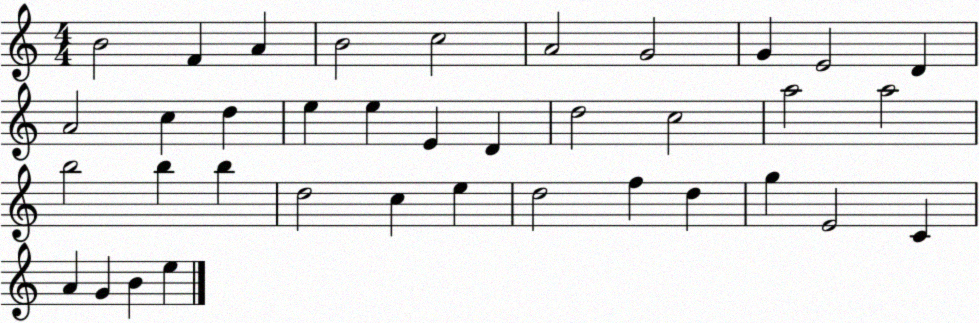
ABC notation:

X:1
T:
M:4/4
L:1/8
K:C
B4 F2 A2 | B4 c4 | A4 G4 | G2 E4 D2 |
A4 c2 d2 | e2 e2 E2 D2 | d4 c4 | a4 a4 |
b4 b2 b2 | d4 c2 e2 | d4 f2 d2 | g2 E4 C2 |
A2 G2 B2 e2 |]